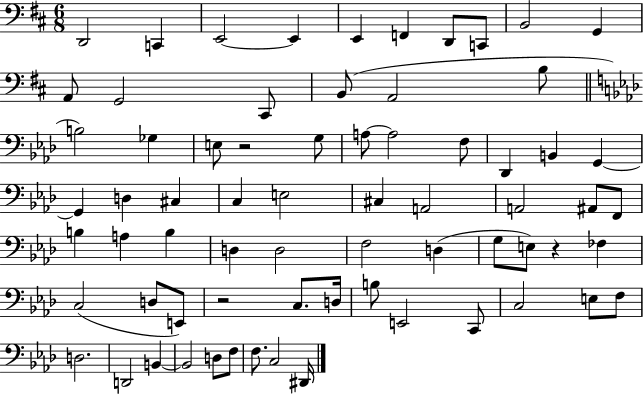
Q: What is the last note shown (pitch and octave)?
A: D#2